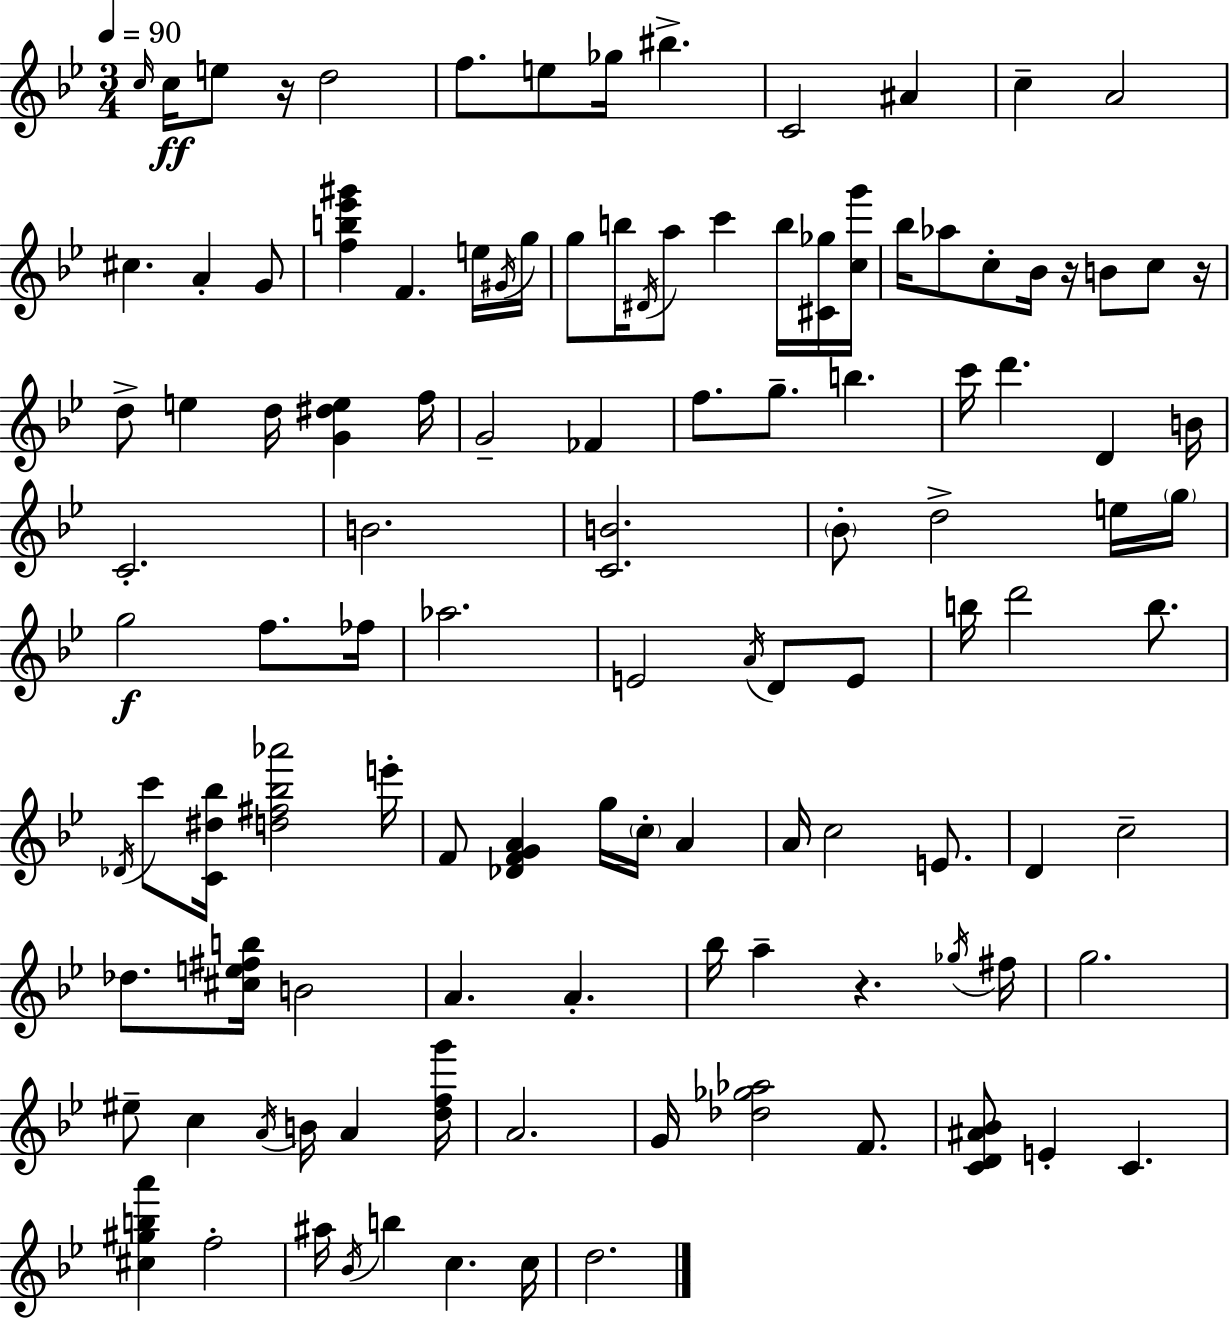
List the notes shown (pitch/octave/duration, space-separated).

{C5/s} C5/s E5/e R/s D5/h F5/e. E5/e Gb5/s B#5/q. C4/h A#4/q C5/q A4/h C#5/q. A4/q G4/e [F5,B5,Eb6,G#6]/q F4/q. E5/s {G#4/s} G5/s G5/e B5/s {D#4/s} A5/e C6/q B5/s [C#4,Gb5]/s [C5,G6]/s Bb5/s Ab5/e C5/e Bb4/s R/s B4/e C5/e R/s D5/e E5/q D5/s [G4,D#5,E5]/q F5/s G4/h Fb4/q F5/e. G5/e. B5/q. C6/s D6/q. D4/q B4/s C4/h. B4/h. [C4,B4]/h. Bb4/e D5/h E5/s G5/s G5/h F5/e. Fb5/s Ab5/h. E4/h {A4/s} D4/e E4/e B5/s D6/h B5/e. {Db4/s} C6/e [C4,D#5,Bb5]/s [D5,F#5,Bb5,Ab6]/h E6/s F4/e [Db4,F4,G4,A4]/q G5/s C5/s A4/q A4/s C5/h E4/e. D4/q C5/h Db5/e. [C#5,E5,F#5,B5]/s B4/h A4/q. A4/q. Bb5/s A5/q R/q. {Gb5/s} F#5/s G5/h. E#5/e C5/q {A4/s} B4/s A4/q [D5,F5,G6]/s A4/h. G4/s [Db5,Gb5,Ab5]/h F4/e. [C4,D4,A#4,Bb4]/e E4/q C4/q. [C#5,G#5,B5,A6]/q F5/h A#5/s {Bb4/s} B5/q C5/q. C5/s D5/h.